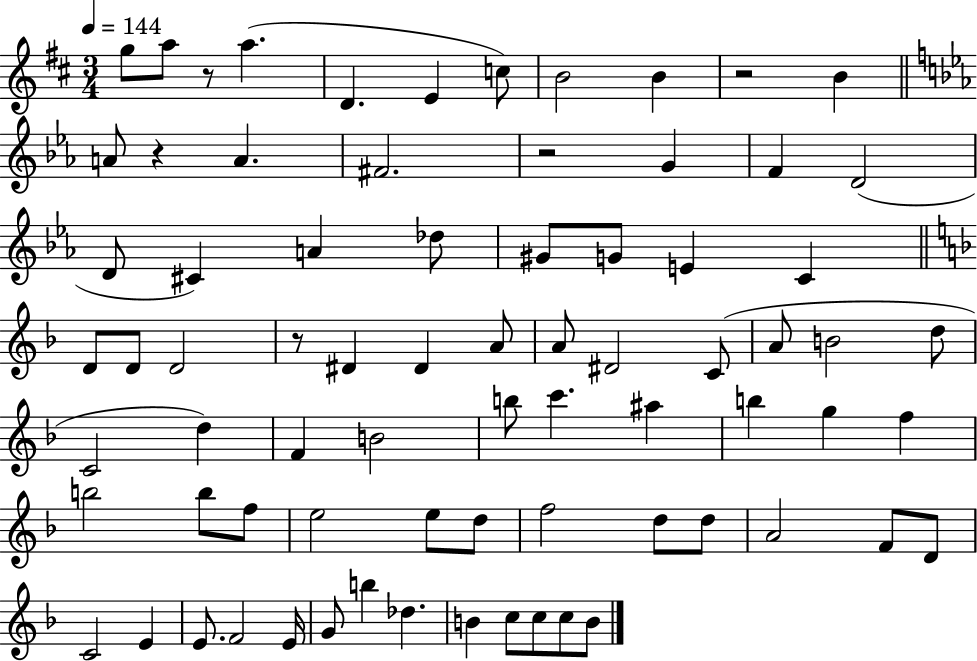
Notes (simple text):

G5/e A5/e R/e A5/q. D4/q. E4/q C5/e B4/h B4/q R/h B4/q A4/e R/q A4/q. F#4/h. R/h G4/q F4/q D4/h D4/e C#4/q A4/q Db5/e G#4/e G4/e E4/q C4/q D4/e D4/e D4/h R/e D#4/q D#4/q A4/e A4/e D#4/h C4/e A4/e B4/h D5/e C4/h D5/q F4/q B4/h B5/e C6/q. A#5/q B5/q G5/q F5/q B5/h B5/e F5/e E5/h E5/e D5/e F5/h D5/e D5/e A4/h F4/e D4/e C4/h E4/q E4/e. F4/h E4/s G4/e B5/q Db5/q. B4/q C5/e C5/e C5/e B4/e